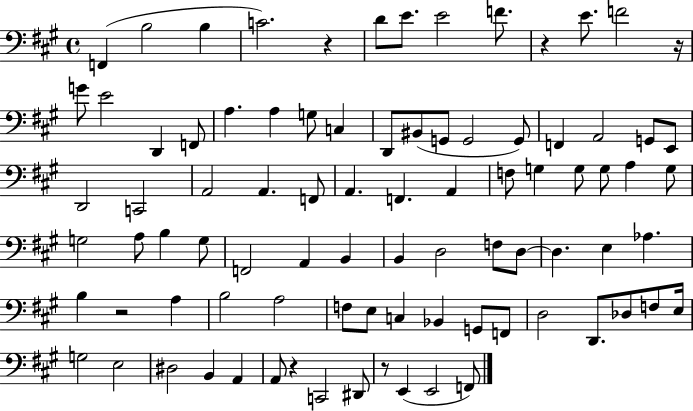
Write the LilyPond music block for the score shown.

{
  \clef bass
  \time 4/4
  \defaultTimeSignature
  \key a \major
  f,4( b2 b4 | c'2.) r4 | d'8 e'8. e'2 f'8. | r4 e'8. f'2 r16 | \break g'8 e'2 d,4 f,8 | a4. a4 g8 c4 | d,8 bis,8( g,8 g,2 g,8) | f,4 a,2 g,8 e,8 | \break d,2 c,2 | a,2 a,4. f,8 | a,4. f,4. a,4 | f8 g4 g8 g8 a4 g8 | \break g2 a8 b4 g8 | f,2 a,4 b,4 | b,4 d2 f8 d8~ | d4. e4 aes4. | \break b4 r2 a4 | b2 a2 | f8 e8 c4 bes,4 g,8 f,8 | d2 d,8. des8 f8 e16 | \break g2 e2 | dis2 b,4 a,4 | a,8 r4 c,2 dis,8 | r8 e,4( e,2 f,8) | \break \bar "|."
}